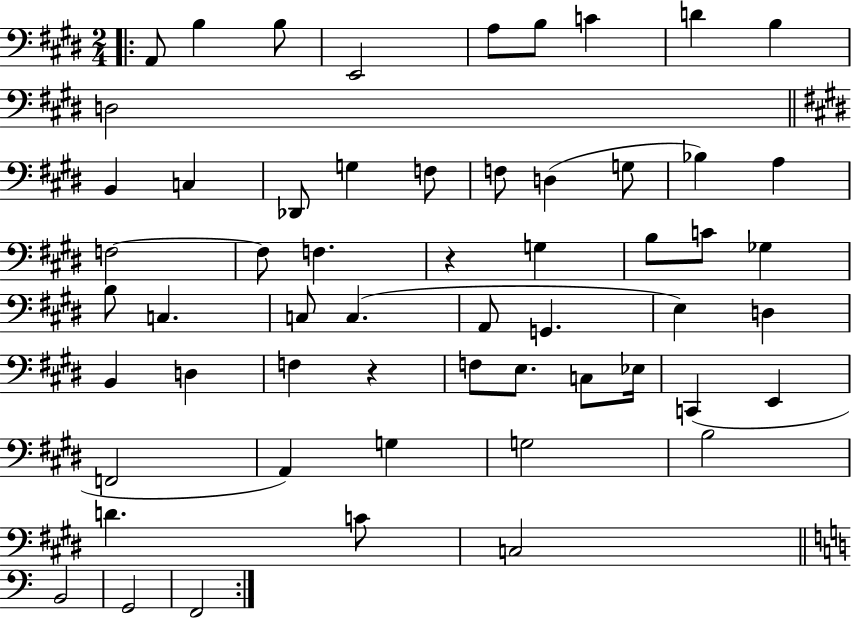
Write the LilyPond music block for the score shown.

{
  \clef bass
  \numericTimeSignature
  \time 2/4
  \key e \major
  \repeat volta 2 { \bar ".|:" a,8 b4 b8 | e,2 | a8 b8 c'4 | d'4 b4 | \break d2 | \bar "||" \break \key e \major b,4 c4 | des,8 g4 f8 | f8 d4( g8 | bes4) a4 | \break f2~ | f8 f4. | r4 g4 | b8 c'8 ges4 | \break b8 c4. | c8 c4.( | a,8 g,4. | e4) d4 | \break b,4 d4 | f4 r4 | f8 e8. c8 ees16 | c,4( e,4 | \break f,2 | a,4) g4 | g2 | b2 | \break d'4. c'8 | c2 | \bar "||" \break \key a \minor b,2 | g,2 | f,2 | }
}